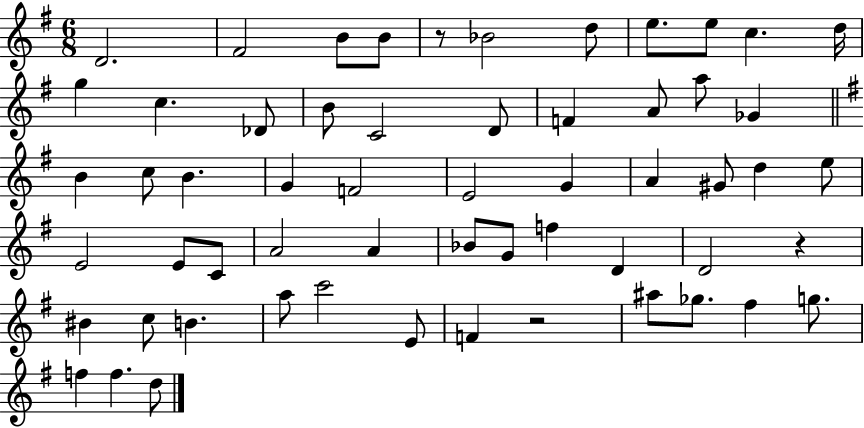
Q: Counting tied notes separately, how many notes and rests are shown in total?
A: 58